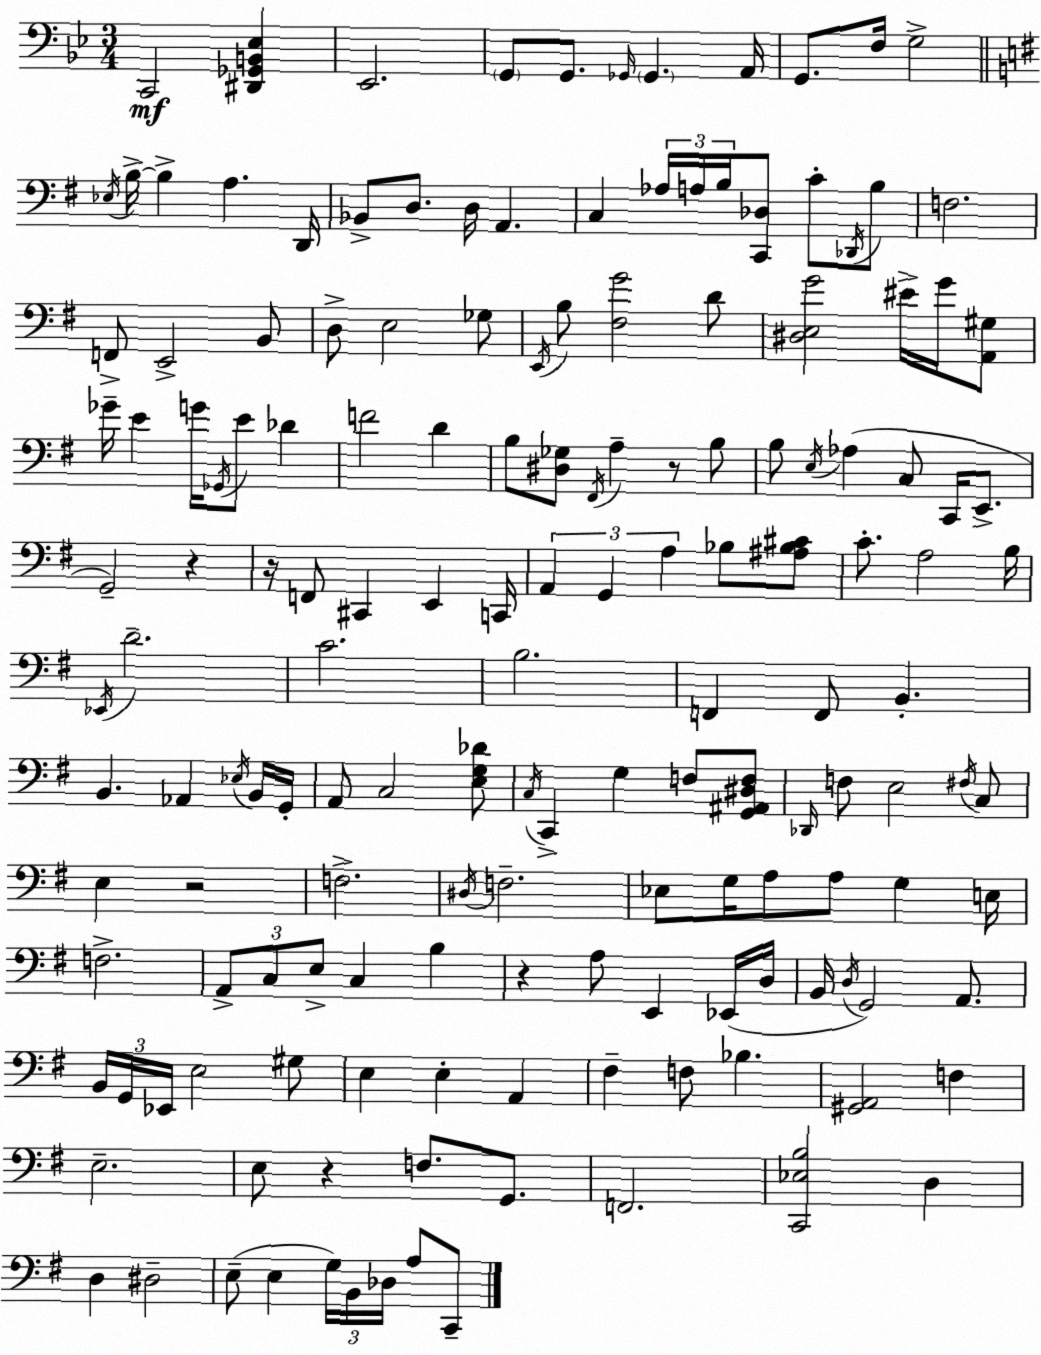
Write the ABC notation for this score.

X:1
T:
M:3/4
L:1/8
K:Bb clef=bass
!mf!C,,4 [^D,,_G,,=B,,E,]2 | E,,6 | G,, G,,3/2 {_G,,/2} _G,,3 A,,/2 | G,,3/2 F,/2 !accent!G,4 ||
K:Em clef=bass
{/_E,/2} !accent!B,/2- !accent!B,2 A,3 D,,/2 | !accent!_B,, D,3/2 D,/2 A,,3 | C,2 (3_A,/2 =A,/2 B,/2 [C,,_D,] .C {/_D,,/2} B, | =F,6 |
!accent!=F,, !accent!E,,4 B,, | !accent!D, E,4 _G, | {/E,,/2} B, [F,G]4 D | [^D,E,G]4 !accent!^E/2 G/2 [A,,^G,] |
!tenuto!_G/2 E2 =G/2 {/_G,,/2} E _D2 | =F4 D2 | B, [^D,_G,] {/F,,/2} !tenuto!A,2 z B, | B, {/E,/2} (_A,2 C, C,,/2 !accent!E,,3/2 |
!tenuto!G,,4) z2 | z/2 =F,, ^C,,2 E,,2 =C,,/2 | (3A,,2 G,,2 A,2 _B, [^A,_B,^C] | .C3/2 A,4 B,/2 |
{/_E,,/2} !tenuto!D6 | C6 | B,6 | =F,,2 =F,, .B,,3 |
B,,3 _A,,2 {/_E,/2} B,,/2 .G,,/2 | A,, C,4 [E,G,_D] | {/C,/2} !accent!C,,2 G,2 =F, [G,,^A,,^D,=F,] | {_D,,/2} =F, E,4 {/^F,/2} C, |
E,2 z4 | !accent!=F,6 | {/^D,/2} !tenuto!=F,6 | _E, G,/2 A, A, G,2 =E,/2 |
!accent!=F,6 | (3!accent!A,, C, !accent!E, C,2 B,2 | z2 A, E,,2 (_E,,/2 D,/2 | B,,/2 {/D,/2} G,,4) A,,3/2 |
(3B,,/2 G,,/2 _E,,/2 =E,4 ^G, | E,2 .E,2 A,,2 | !tenuto!F,2 =F, _B,3 | [^G,,A,,]4 =F,2 |
!tenuto!E,6 | E, z2 =F,3/2 G,,3/2 | =F,,6 | [C,,_E,B,]4 D,2 |
D,2 !tenuto!^D,4 | (!tenuto!E, E,2 (3G,/2) B,,/2 _D,/2 A, !tenuto!C,, |]